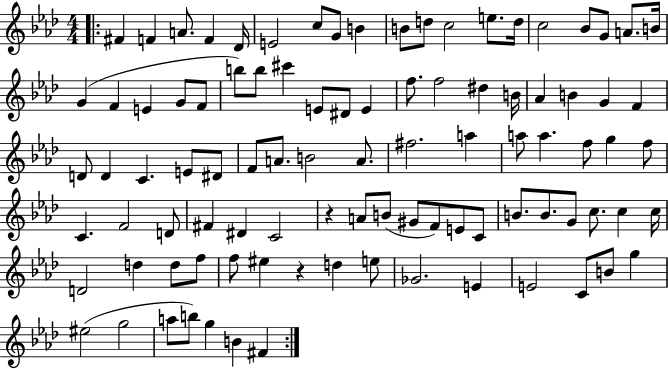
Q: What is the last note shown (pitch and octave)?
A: F#4